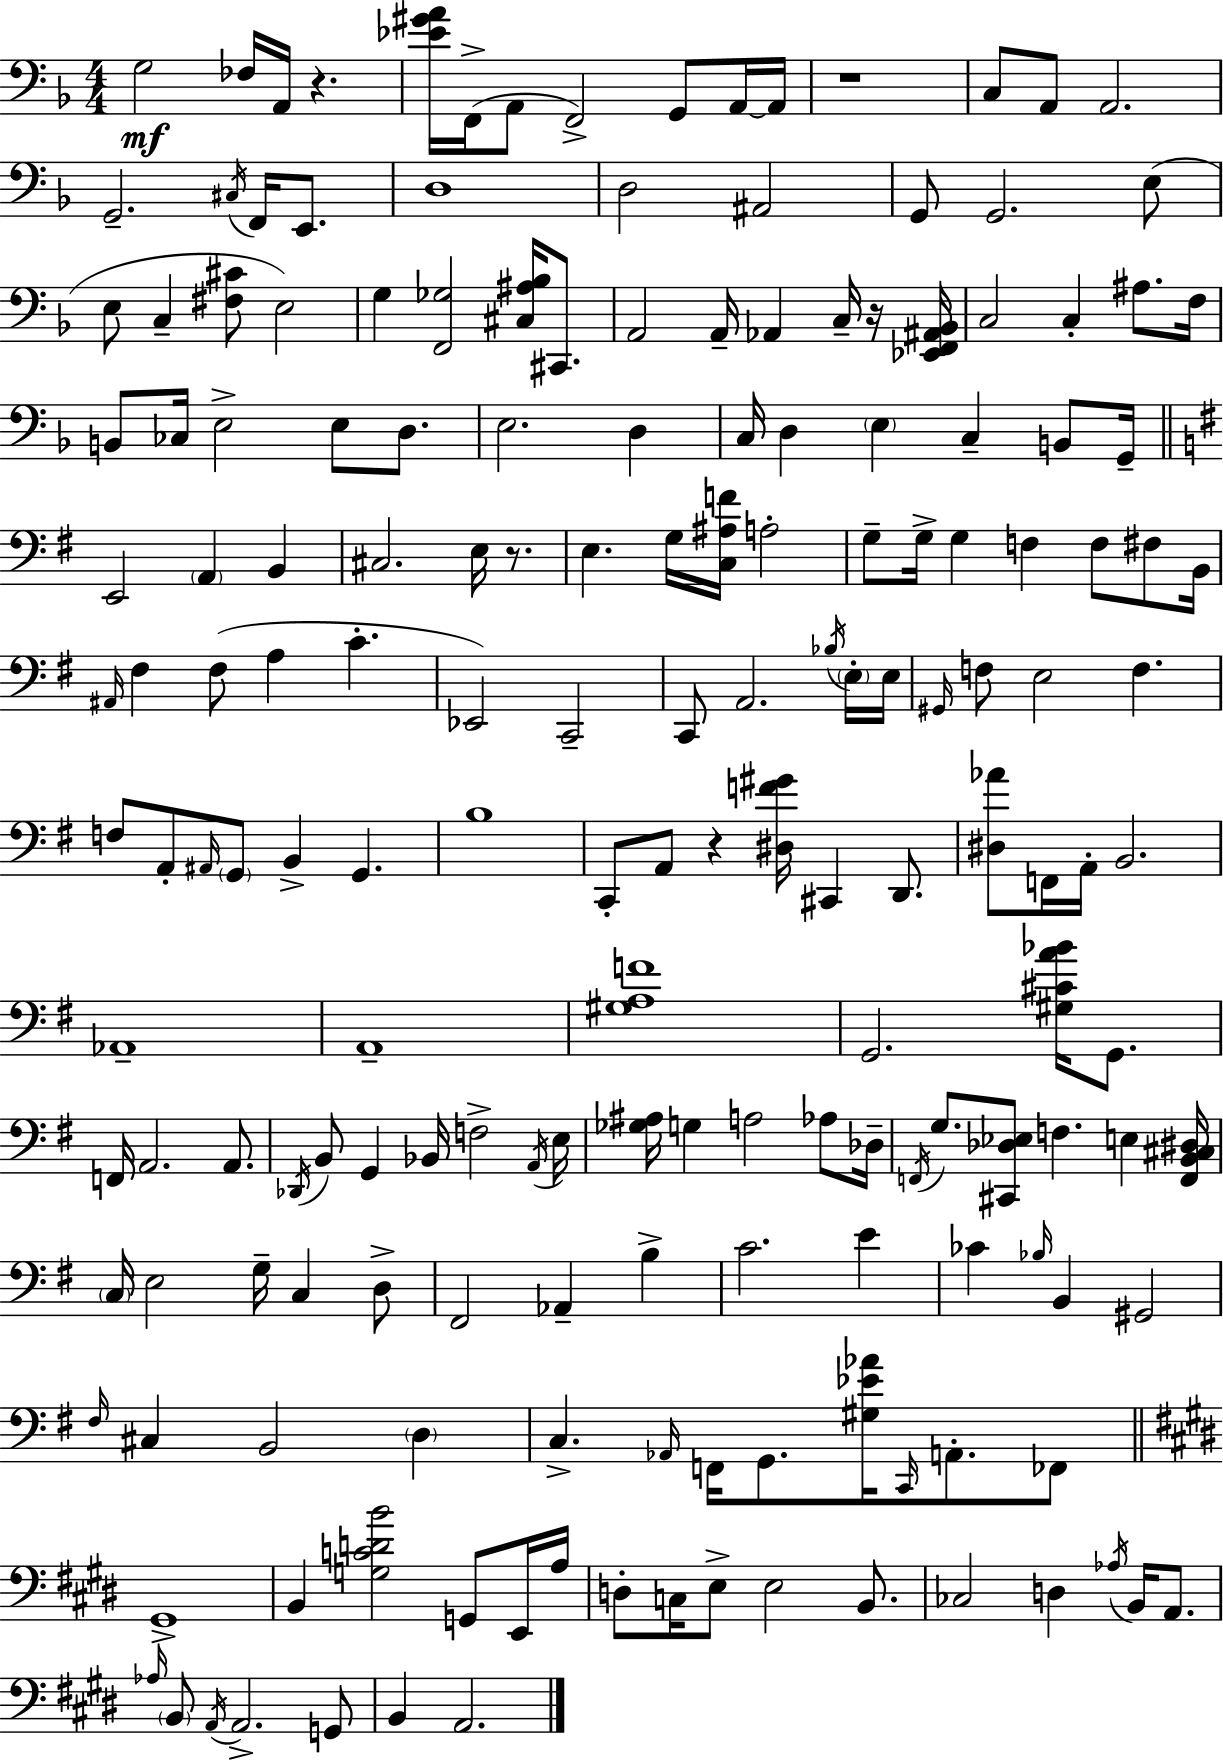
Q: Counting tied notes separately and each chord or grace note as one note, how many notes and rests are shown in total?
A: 182